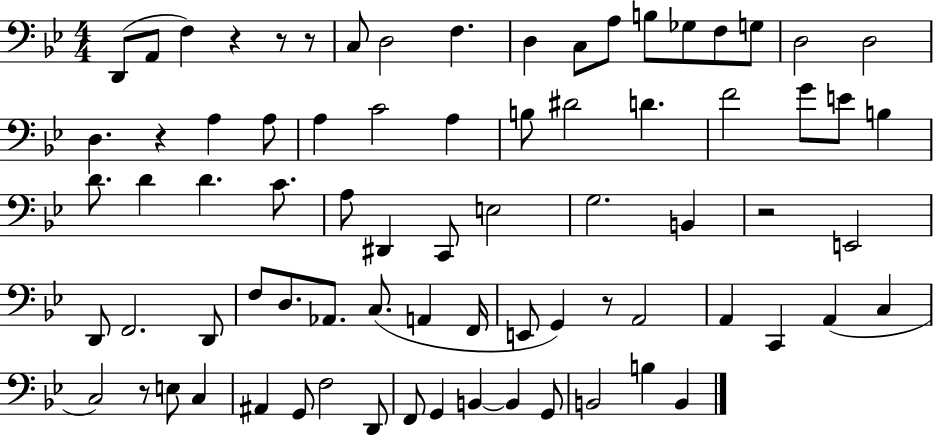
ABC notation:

X:1
T:
M:4/4
L:1/8
K:Bb clef=bass
(D,, A,, F,2) z2 z z | C, D,4 F,3 | D,2 C, A, =B, _G, F, =G, | D,4 D,4 |
D,3 z2 A,2 A, | A,2 C4 A,2 | =B, ^D4 =D3 | F4 G =E =B,2 |
D3/2 D2 D3 C3/2 | A, ^D,,2 C,, =E,4 | G,6 =B,,2 | z4 =E,,4 |
D,, F,,6 D,, | F, D,3/2 _A,,3/2 (C,3/2 =A,,2 F,,/2 | =E,, G,,2) z A,,4 | A,,2 C,,2 (A,,2 C,2 |
C,4) z =E, C,2 | ^A,,2 G,, F,4 D,, | F,, G,,2 =B,,2- =B,,2 G,, | =B,,4 =B,2 =B,,2 |]